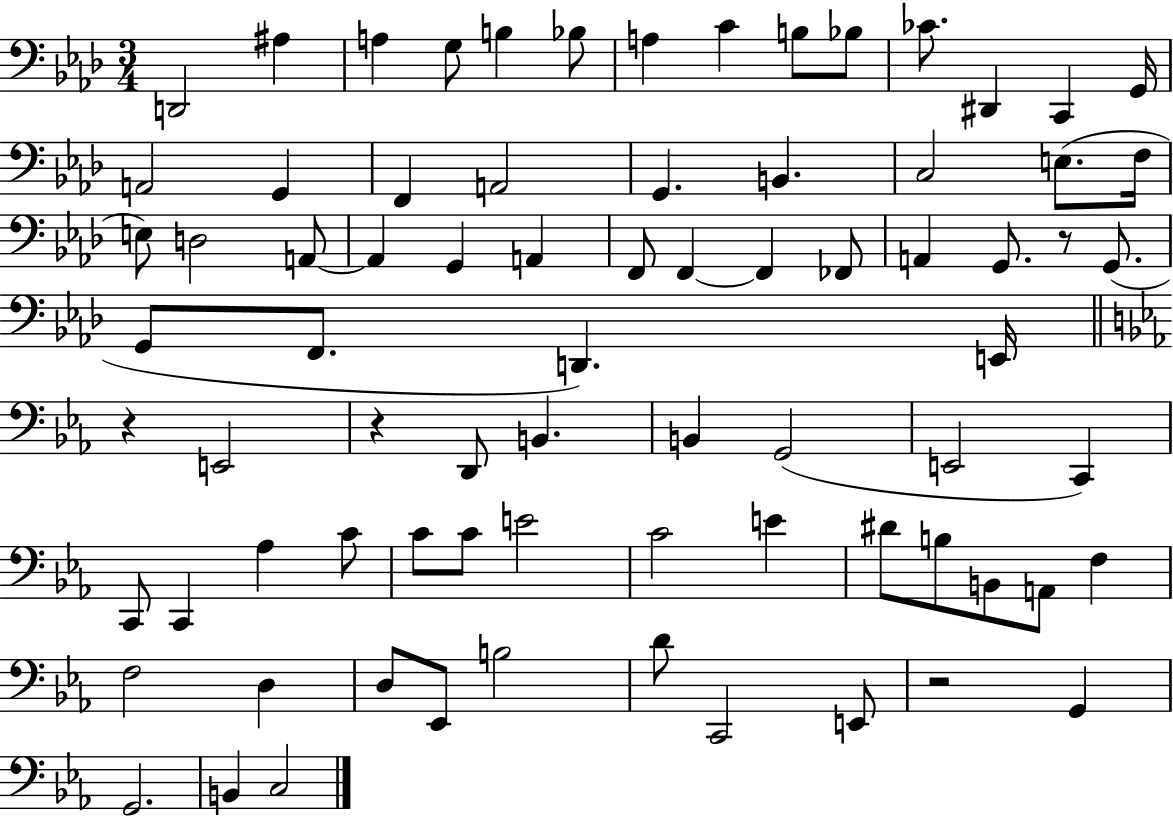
{
  \clef bass
  \numericTimeSignature
  \time 3/4
  \key aes \major
  d,2 ais4 | a4 g8 b4 bes8 | a4 c'4 b8 bes8 | ces'8. dis,4 c,4 g,16 | \break a,2 g,4 | f,4 a,2 | g,4. b,4. | c2 e8.( f16 | \break e8) d2 a,8~ | a,4 g,4 a,4 | f,8 f,4~ f,4 fes,8 | a,4 g,8. r8 g,8.( | \break g,8 f,8. d,4.) e,16 | \bar "||" \break \key ees \major r4 e,2 | r4 d,8 b,4. | b,4 g,2( | e,2 c,4) | \break c,8 c,4 aes4 c'8 | c'8 c'8 e'2 | c'2 e'4 | dis'8 b8 b,8 a,8 f4 | \break f2 d4 | d8 ees,8 b2 | d'8 c,2 e,8 | r2 g,4 | \break g,2. | b,4 c2 | \bar "|."
}